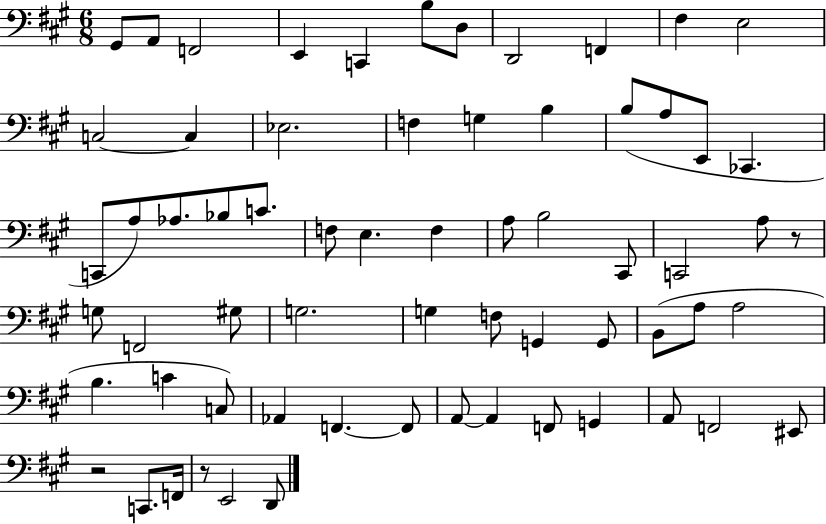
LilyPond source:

{
  \clef bass
  \numericTimeSignature
  \time 6/8
  \key a \major
  gis,8 a,8 f,2 | e,4 c,4 b8 d8 | d,2 f,4 | fis4 e2 | \break c2~ c4 | ees2. | f4 g4 b4 | b8( a8 e,8 ces,4. | \break c,8 a8) aes8. bes8 c'8. | f8 e4. f4 | a8 b2 cis,8 | c,2 a8 r8 | \break g8 f,2 gis8 | g2. | g4 f8 g,4 g,8 | b,8( a8 a2 | \break b4. c'4 c8) | aes,4 f,4.~ f,8 | a,8~ a,4 f,8 g,4 | a,8 f,2 eis,8 | \break r2 c,8. f,16 | r8 e,2 d,8 | \bar "|."
}